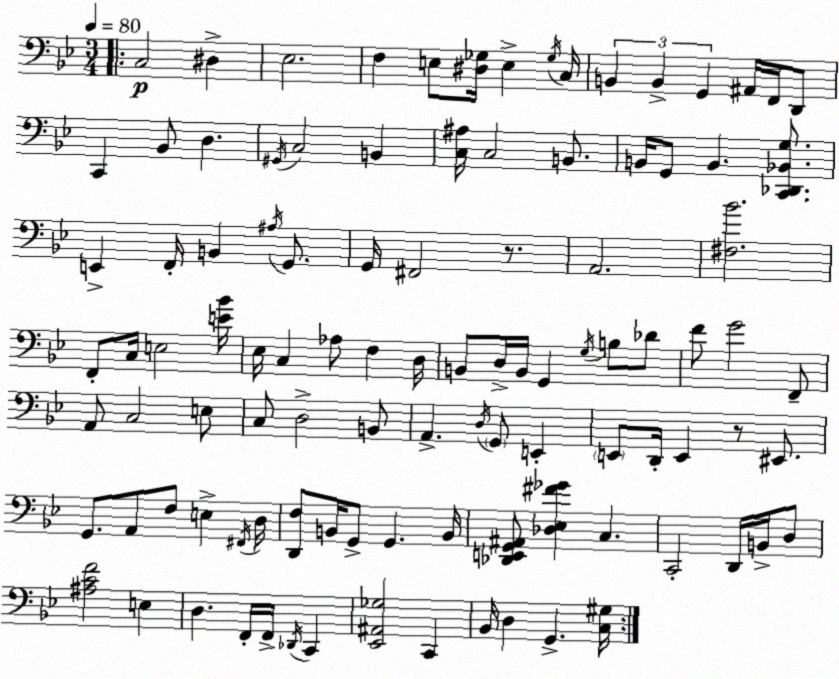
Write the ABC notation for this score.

X:1
T:
M:3/4
L:1/8
Q:1/4=80
K:Bb clef=bass
|: !p!C,4 !accent!^D,2 | E,6 | F,2 =E, [^D,_G,]/2 !accent!=E,2 {/_G,/2} C,/2 | (3=B,,2 !accent!=B,,2 G,,2 ^A,,/2 F,,/2 D,, |
C,,2 B,, D,3 | {/^G,,/2} C,4 =B,,2 | [C,^A,]/2 C,4 =B,,3/2 | =B,,/2 G,, =B,,3 [C,,_D,,_B,,G,]3/2 |
!accent!=E,,2 .F,,/2 =B,,2 {/^A,/2} G,,3/2 | G,,/2 ^F,,4 z3/2 | A,,6 | [^F,B]6 |
.F,, C,/2 =E,4 [=EB]/2 | E,/2 C,2 _A, F,2 D,/2 | =B,, !accent!D,/2 =B,,/2 G,,2 {/G,/2} =B, _D | F G4 !tenuto!F,, |
A,, C,4 =E, | C, !accent!D,4 =B,, | !accent!A,,3 {/D,/2} G,, .=E,,2 | =E,, .D,,/2 =E,,2 z ^E,,3/2 |
G,,3/2 A,, F, !accent!=E,2 {/^F,,/2} D,/2 | [D,,F,] =B,,/2 !accent!G,, G,,3 =B,,/2 | [_D,,=E,,G,,^A,,] [_D,_E,^F_G]2 C,3 | .C,,4 D,,/2 !accent!=B,,/2 D, |
[^A,CF]4 =E,2 | D,3 .F,,/2 !accent!F,,/2 {/_D,,/2} C,,2 | [E,,^A,,_G,]4 C,,2 | B,,/2 D,2 !accent!G,,3 [C,^G,]/2 :|